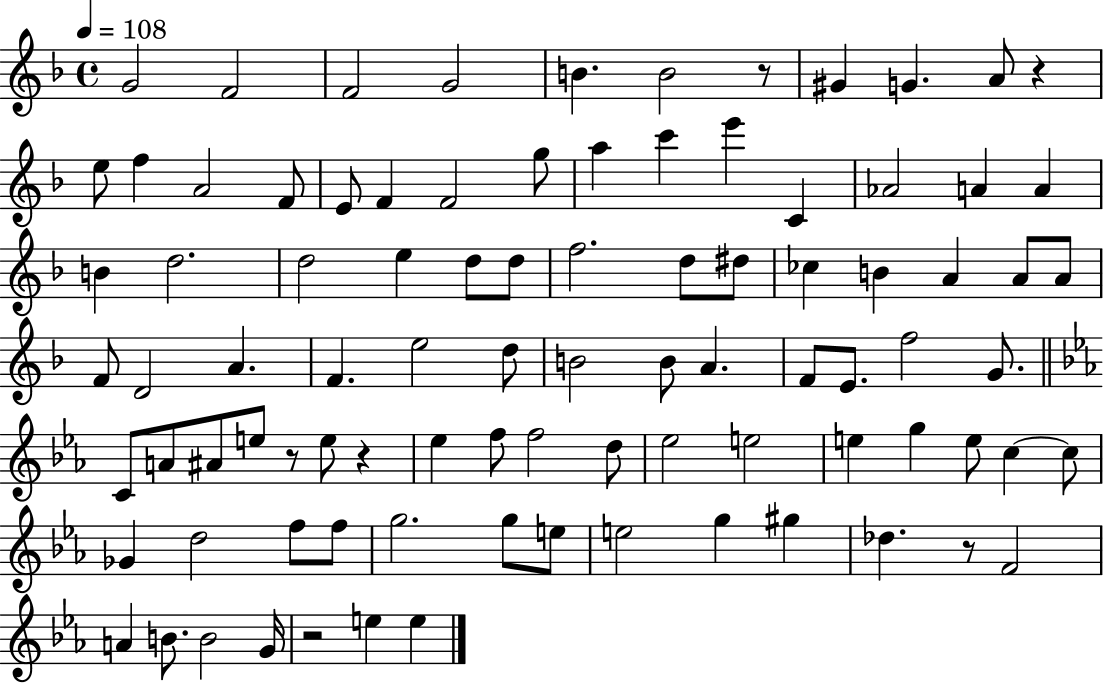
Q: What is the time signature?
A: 4/4